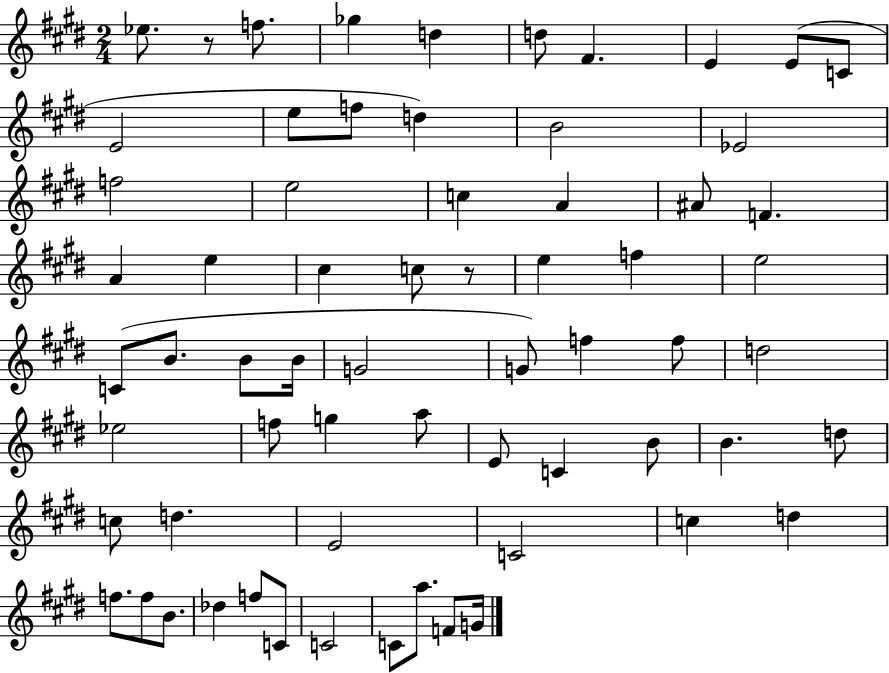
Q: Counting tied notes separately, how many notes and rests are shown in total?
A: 65